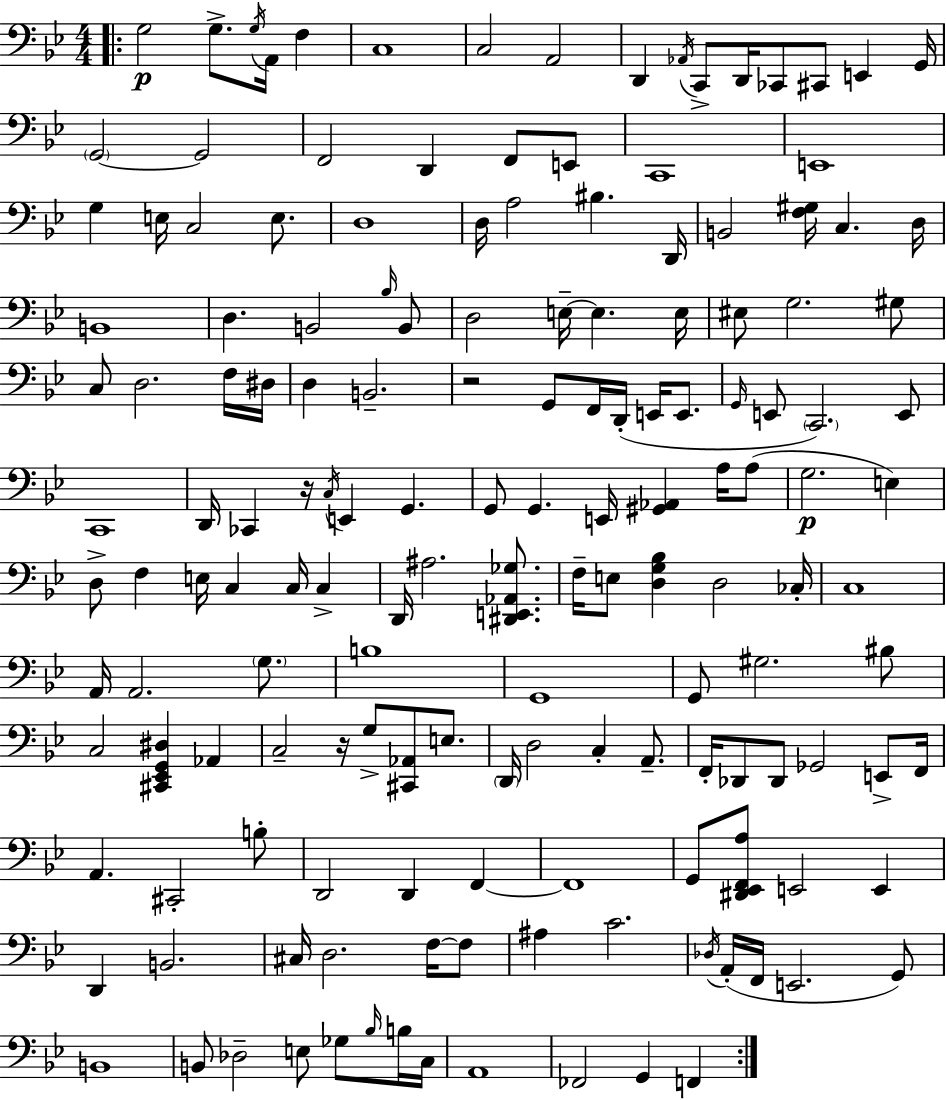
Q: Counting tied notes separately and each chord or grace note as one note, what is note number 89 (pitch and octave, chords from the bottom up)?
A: E3